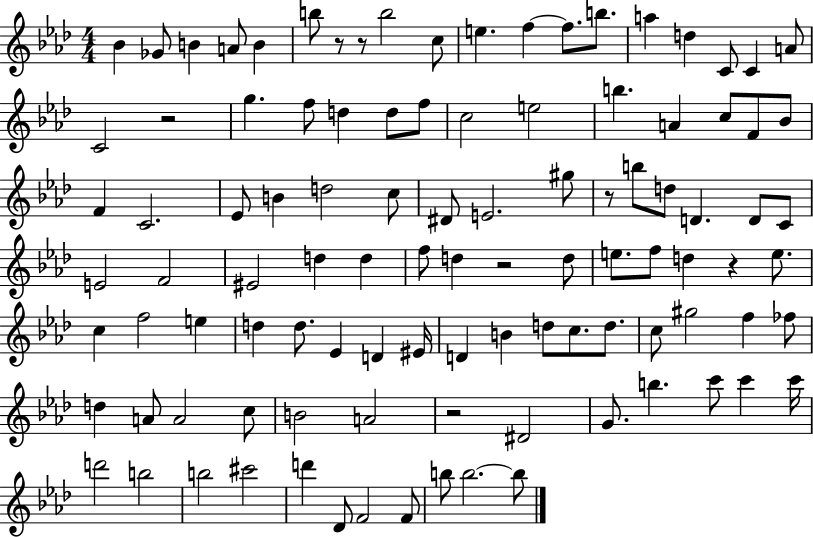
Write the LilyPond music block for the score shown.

{
  \clef treble
  \numericTimeSignature
  \time 4/4
  \key aes \major
  bes'4 ges'8 b'4 a'8 b'4 | b''8 r8 r8 b''2 c''8 | e''4. f''4~ f''8. b''8. | a''4 d''4 c'8 c'4 a'8 | \break c'2 r2 | g''4. f''8 d''4 d''8 f''8 | c''2 e''2 | b''4. a'4 c''8 f'8 bes'8 | \break f'4 c'2. | ees'8 b'4 d''2 c''8 | dis'8 e'2. gis''8 | r8 b''8 d''8 d'4. d'8 c'8 | \break e'2 f'2 | eis'2 d''4 d''4 | f''8 d''4 r2 d''8 | e''8. f''8 d''4 r4 e''8. | \break c''4 f''2 e''4 | d''4 d''8. ees'4 d'4 eis'16 | d'4 b'4 d''8 c''8. d''8. | c''8 gis''2 f''4 fes''8 | \break d''4 a'8 a'2 c''8 | b'2 a'2 | r2 dis'2 | g'8. b''4. c'''8 c'''4 c'''16 | \break d'''2 b''2 | b''2 cis'''2 | d'''4 des'8 f'2 f'8 | b''8 b''2.~ b''8 | \break \bar "|."
}